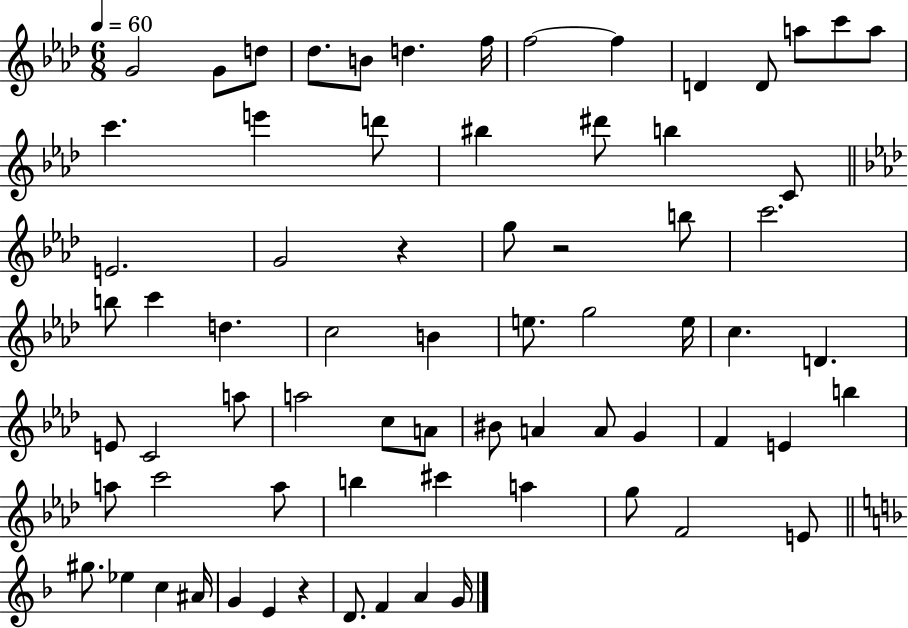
G4/h G4/e D5/e Db5/e. B4/e D5/q. F5/s F5/h F5/q D4/q D4/e A5/e C6/e A5/e C6/q. E6/q D6/e B#5/q D#6/e B5/q C4/e E4/h. G4/h R/q G5/e R/h B5/e C6/h. B5/e C6/q D5/q. C5/h B4/q E5/e. G5/h E5/s C5/q. D4/q. E4/e C4/h A5/e A5/h C5/e A4/e B#4/e A4/q A4/e G4/q F4/q E4/q B5/q A5/e C6/h A5/e B5/q C#6/q A5/q G5/e F4/h E4/e G#5/e. Eb5/q C5/q A#4/s G4/q E4/q R/q D4/e. F4/q A4/q G4/s